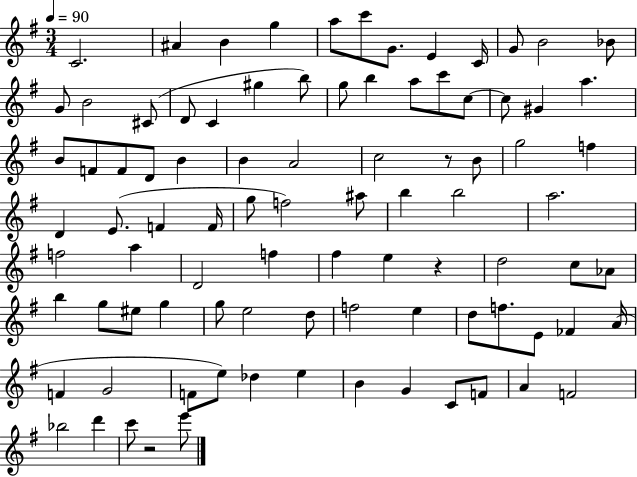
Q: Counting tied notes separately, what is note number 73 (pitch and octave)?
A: G4